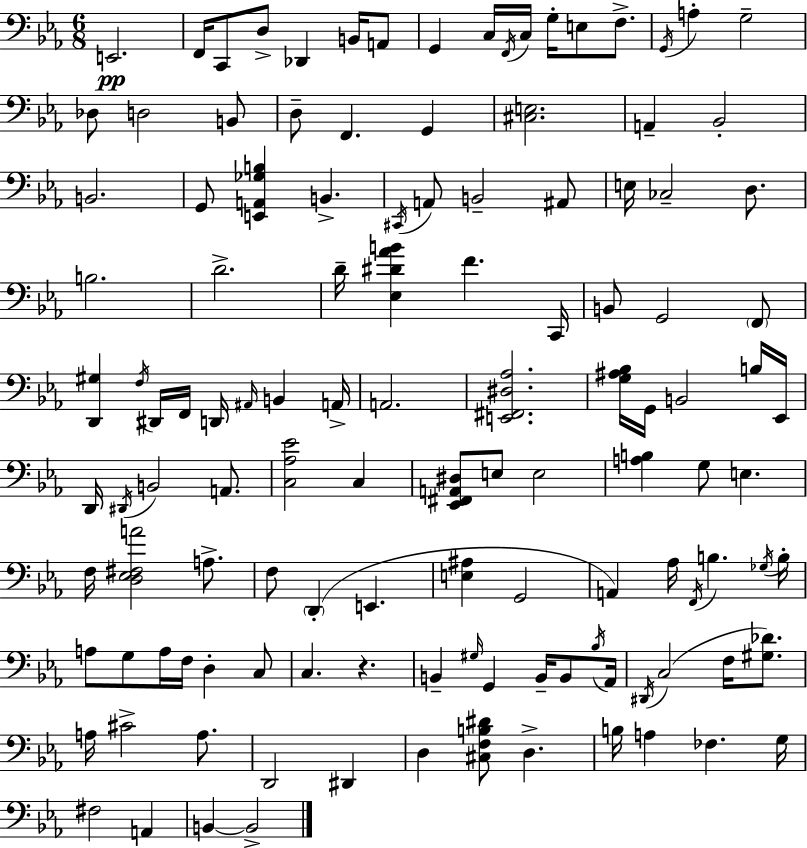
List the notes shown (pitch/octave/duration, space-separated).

E2/h. F2/s C2/e D3/e Db2/q B2/s A2/e G2/q C3/s {F2/s} C3/s G3/s E3/e F3/e. {G2/s} A3/q G3/h Db3/e D3/h B2/e D3/e F2/q. G2/q [C#3,E3]/h. A2/q Bb2/h B2/h. G2/e [E2,A2,Gb3,B3]/q B2/q. {C#2/s} A2/e B2/h A#2/e E3/s Cb3/h D3/e. B3/h. D4/h. D4/s [Eb3,D#4,Ab4,B4]/q F4/q. C2/s B2/e G2/h F2/e [D2,G#3]/q {F3/s} D#2/s F2/s D2/s {A#2/s} B2/q A2/s A2/h. [E2,F#2,D#3,Ab3]/h. [G3,A#3,Bb3]/s G2/s B2/h B3/s Eb2/s D2/s {D#2/s} B2/h A2/e. [C3,Ab3,Eb4]/h C3/q [Eb2,F#2,A2,D#3]/e E3/e E3/h [A3,B3]/q G3/e E3/q. F3/s [D3,Eb3,F#3,A4]/h A3/e. F3/e D2/q E2/q. [E3,A#3]/q G2/h A2/q Ab3/s {F2/s} B3/q. {Gb3/s} B3/s A3/e G3/e A3/s F3/s D3/q C3/e C3/q. R/q. B2/q {G#3/s} G2/q B2/s B2/e {Bb3/s} Ab2/s {D#2/s} C3/h F3/s [G#3,Db4]/e. A3/s C#4/h A3/e. D2/h D#2/q D3/q [C#3,F3,B3,D#4]/e D3/q. B3/s A3/q Fb3/q. G3/s F#3/h A2/q B2/q B2/h